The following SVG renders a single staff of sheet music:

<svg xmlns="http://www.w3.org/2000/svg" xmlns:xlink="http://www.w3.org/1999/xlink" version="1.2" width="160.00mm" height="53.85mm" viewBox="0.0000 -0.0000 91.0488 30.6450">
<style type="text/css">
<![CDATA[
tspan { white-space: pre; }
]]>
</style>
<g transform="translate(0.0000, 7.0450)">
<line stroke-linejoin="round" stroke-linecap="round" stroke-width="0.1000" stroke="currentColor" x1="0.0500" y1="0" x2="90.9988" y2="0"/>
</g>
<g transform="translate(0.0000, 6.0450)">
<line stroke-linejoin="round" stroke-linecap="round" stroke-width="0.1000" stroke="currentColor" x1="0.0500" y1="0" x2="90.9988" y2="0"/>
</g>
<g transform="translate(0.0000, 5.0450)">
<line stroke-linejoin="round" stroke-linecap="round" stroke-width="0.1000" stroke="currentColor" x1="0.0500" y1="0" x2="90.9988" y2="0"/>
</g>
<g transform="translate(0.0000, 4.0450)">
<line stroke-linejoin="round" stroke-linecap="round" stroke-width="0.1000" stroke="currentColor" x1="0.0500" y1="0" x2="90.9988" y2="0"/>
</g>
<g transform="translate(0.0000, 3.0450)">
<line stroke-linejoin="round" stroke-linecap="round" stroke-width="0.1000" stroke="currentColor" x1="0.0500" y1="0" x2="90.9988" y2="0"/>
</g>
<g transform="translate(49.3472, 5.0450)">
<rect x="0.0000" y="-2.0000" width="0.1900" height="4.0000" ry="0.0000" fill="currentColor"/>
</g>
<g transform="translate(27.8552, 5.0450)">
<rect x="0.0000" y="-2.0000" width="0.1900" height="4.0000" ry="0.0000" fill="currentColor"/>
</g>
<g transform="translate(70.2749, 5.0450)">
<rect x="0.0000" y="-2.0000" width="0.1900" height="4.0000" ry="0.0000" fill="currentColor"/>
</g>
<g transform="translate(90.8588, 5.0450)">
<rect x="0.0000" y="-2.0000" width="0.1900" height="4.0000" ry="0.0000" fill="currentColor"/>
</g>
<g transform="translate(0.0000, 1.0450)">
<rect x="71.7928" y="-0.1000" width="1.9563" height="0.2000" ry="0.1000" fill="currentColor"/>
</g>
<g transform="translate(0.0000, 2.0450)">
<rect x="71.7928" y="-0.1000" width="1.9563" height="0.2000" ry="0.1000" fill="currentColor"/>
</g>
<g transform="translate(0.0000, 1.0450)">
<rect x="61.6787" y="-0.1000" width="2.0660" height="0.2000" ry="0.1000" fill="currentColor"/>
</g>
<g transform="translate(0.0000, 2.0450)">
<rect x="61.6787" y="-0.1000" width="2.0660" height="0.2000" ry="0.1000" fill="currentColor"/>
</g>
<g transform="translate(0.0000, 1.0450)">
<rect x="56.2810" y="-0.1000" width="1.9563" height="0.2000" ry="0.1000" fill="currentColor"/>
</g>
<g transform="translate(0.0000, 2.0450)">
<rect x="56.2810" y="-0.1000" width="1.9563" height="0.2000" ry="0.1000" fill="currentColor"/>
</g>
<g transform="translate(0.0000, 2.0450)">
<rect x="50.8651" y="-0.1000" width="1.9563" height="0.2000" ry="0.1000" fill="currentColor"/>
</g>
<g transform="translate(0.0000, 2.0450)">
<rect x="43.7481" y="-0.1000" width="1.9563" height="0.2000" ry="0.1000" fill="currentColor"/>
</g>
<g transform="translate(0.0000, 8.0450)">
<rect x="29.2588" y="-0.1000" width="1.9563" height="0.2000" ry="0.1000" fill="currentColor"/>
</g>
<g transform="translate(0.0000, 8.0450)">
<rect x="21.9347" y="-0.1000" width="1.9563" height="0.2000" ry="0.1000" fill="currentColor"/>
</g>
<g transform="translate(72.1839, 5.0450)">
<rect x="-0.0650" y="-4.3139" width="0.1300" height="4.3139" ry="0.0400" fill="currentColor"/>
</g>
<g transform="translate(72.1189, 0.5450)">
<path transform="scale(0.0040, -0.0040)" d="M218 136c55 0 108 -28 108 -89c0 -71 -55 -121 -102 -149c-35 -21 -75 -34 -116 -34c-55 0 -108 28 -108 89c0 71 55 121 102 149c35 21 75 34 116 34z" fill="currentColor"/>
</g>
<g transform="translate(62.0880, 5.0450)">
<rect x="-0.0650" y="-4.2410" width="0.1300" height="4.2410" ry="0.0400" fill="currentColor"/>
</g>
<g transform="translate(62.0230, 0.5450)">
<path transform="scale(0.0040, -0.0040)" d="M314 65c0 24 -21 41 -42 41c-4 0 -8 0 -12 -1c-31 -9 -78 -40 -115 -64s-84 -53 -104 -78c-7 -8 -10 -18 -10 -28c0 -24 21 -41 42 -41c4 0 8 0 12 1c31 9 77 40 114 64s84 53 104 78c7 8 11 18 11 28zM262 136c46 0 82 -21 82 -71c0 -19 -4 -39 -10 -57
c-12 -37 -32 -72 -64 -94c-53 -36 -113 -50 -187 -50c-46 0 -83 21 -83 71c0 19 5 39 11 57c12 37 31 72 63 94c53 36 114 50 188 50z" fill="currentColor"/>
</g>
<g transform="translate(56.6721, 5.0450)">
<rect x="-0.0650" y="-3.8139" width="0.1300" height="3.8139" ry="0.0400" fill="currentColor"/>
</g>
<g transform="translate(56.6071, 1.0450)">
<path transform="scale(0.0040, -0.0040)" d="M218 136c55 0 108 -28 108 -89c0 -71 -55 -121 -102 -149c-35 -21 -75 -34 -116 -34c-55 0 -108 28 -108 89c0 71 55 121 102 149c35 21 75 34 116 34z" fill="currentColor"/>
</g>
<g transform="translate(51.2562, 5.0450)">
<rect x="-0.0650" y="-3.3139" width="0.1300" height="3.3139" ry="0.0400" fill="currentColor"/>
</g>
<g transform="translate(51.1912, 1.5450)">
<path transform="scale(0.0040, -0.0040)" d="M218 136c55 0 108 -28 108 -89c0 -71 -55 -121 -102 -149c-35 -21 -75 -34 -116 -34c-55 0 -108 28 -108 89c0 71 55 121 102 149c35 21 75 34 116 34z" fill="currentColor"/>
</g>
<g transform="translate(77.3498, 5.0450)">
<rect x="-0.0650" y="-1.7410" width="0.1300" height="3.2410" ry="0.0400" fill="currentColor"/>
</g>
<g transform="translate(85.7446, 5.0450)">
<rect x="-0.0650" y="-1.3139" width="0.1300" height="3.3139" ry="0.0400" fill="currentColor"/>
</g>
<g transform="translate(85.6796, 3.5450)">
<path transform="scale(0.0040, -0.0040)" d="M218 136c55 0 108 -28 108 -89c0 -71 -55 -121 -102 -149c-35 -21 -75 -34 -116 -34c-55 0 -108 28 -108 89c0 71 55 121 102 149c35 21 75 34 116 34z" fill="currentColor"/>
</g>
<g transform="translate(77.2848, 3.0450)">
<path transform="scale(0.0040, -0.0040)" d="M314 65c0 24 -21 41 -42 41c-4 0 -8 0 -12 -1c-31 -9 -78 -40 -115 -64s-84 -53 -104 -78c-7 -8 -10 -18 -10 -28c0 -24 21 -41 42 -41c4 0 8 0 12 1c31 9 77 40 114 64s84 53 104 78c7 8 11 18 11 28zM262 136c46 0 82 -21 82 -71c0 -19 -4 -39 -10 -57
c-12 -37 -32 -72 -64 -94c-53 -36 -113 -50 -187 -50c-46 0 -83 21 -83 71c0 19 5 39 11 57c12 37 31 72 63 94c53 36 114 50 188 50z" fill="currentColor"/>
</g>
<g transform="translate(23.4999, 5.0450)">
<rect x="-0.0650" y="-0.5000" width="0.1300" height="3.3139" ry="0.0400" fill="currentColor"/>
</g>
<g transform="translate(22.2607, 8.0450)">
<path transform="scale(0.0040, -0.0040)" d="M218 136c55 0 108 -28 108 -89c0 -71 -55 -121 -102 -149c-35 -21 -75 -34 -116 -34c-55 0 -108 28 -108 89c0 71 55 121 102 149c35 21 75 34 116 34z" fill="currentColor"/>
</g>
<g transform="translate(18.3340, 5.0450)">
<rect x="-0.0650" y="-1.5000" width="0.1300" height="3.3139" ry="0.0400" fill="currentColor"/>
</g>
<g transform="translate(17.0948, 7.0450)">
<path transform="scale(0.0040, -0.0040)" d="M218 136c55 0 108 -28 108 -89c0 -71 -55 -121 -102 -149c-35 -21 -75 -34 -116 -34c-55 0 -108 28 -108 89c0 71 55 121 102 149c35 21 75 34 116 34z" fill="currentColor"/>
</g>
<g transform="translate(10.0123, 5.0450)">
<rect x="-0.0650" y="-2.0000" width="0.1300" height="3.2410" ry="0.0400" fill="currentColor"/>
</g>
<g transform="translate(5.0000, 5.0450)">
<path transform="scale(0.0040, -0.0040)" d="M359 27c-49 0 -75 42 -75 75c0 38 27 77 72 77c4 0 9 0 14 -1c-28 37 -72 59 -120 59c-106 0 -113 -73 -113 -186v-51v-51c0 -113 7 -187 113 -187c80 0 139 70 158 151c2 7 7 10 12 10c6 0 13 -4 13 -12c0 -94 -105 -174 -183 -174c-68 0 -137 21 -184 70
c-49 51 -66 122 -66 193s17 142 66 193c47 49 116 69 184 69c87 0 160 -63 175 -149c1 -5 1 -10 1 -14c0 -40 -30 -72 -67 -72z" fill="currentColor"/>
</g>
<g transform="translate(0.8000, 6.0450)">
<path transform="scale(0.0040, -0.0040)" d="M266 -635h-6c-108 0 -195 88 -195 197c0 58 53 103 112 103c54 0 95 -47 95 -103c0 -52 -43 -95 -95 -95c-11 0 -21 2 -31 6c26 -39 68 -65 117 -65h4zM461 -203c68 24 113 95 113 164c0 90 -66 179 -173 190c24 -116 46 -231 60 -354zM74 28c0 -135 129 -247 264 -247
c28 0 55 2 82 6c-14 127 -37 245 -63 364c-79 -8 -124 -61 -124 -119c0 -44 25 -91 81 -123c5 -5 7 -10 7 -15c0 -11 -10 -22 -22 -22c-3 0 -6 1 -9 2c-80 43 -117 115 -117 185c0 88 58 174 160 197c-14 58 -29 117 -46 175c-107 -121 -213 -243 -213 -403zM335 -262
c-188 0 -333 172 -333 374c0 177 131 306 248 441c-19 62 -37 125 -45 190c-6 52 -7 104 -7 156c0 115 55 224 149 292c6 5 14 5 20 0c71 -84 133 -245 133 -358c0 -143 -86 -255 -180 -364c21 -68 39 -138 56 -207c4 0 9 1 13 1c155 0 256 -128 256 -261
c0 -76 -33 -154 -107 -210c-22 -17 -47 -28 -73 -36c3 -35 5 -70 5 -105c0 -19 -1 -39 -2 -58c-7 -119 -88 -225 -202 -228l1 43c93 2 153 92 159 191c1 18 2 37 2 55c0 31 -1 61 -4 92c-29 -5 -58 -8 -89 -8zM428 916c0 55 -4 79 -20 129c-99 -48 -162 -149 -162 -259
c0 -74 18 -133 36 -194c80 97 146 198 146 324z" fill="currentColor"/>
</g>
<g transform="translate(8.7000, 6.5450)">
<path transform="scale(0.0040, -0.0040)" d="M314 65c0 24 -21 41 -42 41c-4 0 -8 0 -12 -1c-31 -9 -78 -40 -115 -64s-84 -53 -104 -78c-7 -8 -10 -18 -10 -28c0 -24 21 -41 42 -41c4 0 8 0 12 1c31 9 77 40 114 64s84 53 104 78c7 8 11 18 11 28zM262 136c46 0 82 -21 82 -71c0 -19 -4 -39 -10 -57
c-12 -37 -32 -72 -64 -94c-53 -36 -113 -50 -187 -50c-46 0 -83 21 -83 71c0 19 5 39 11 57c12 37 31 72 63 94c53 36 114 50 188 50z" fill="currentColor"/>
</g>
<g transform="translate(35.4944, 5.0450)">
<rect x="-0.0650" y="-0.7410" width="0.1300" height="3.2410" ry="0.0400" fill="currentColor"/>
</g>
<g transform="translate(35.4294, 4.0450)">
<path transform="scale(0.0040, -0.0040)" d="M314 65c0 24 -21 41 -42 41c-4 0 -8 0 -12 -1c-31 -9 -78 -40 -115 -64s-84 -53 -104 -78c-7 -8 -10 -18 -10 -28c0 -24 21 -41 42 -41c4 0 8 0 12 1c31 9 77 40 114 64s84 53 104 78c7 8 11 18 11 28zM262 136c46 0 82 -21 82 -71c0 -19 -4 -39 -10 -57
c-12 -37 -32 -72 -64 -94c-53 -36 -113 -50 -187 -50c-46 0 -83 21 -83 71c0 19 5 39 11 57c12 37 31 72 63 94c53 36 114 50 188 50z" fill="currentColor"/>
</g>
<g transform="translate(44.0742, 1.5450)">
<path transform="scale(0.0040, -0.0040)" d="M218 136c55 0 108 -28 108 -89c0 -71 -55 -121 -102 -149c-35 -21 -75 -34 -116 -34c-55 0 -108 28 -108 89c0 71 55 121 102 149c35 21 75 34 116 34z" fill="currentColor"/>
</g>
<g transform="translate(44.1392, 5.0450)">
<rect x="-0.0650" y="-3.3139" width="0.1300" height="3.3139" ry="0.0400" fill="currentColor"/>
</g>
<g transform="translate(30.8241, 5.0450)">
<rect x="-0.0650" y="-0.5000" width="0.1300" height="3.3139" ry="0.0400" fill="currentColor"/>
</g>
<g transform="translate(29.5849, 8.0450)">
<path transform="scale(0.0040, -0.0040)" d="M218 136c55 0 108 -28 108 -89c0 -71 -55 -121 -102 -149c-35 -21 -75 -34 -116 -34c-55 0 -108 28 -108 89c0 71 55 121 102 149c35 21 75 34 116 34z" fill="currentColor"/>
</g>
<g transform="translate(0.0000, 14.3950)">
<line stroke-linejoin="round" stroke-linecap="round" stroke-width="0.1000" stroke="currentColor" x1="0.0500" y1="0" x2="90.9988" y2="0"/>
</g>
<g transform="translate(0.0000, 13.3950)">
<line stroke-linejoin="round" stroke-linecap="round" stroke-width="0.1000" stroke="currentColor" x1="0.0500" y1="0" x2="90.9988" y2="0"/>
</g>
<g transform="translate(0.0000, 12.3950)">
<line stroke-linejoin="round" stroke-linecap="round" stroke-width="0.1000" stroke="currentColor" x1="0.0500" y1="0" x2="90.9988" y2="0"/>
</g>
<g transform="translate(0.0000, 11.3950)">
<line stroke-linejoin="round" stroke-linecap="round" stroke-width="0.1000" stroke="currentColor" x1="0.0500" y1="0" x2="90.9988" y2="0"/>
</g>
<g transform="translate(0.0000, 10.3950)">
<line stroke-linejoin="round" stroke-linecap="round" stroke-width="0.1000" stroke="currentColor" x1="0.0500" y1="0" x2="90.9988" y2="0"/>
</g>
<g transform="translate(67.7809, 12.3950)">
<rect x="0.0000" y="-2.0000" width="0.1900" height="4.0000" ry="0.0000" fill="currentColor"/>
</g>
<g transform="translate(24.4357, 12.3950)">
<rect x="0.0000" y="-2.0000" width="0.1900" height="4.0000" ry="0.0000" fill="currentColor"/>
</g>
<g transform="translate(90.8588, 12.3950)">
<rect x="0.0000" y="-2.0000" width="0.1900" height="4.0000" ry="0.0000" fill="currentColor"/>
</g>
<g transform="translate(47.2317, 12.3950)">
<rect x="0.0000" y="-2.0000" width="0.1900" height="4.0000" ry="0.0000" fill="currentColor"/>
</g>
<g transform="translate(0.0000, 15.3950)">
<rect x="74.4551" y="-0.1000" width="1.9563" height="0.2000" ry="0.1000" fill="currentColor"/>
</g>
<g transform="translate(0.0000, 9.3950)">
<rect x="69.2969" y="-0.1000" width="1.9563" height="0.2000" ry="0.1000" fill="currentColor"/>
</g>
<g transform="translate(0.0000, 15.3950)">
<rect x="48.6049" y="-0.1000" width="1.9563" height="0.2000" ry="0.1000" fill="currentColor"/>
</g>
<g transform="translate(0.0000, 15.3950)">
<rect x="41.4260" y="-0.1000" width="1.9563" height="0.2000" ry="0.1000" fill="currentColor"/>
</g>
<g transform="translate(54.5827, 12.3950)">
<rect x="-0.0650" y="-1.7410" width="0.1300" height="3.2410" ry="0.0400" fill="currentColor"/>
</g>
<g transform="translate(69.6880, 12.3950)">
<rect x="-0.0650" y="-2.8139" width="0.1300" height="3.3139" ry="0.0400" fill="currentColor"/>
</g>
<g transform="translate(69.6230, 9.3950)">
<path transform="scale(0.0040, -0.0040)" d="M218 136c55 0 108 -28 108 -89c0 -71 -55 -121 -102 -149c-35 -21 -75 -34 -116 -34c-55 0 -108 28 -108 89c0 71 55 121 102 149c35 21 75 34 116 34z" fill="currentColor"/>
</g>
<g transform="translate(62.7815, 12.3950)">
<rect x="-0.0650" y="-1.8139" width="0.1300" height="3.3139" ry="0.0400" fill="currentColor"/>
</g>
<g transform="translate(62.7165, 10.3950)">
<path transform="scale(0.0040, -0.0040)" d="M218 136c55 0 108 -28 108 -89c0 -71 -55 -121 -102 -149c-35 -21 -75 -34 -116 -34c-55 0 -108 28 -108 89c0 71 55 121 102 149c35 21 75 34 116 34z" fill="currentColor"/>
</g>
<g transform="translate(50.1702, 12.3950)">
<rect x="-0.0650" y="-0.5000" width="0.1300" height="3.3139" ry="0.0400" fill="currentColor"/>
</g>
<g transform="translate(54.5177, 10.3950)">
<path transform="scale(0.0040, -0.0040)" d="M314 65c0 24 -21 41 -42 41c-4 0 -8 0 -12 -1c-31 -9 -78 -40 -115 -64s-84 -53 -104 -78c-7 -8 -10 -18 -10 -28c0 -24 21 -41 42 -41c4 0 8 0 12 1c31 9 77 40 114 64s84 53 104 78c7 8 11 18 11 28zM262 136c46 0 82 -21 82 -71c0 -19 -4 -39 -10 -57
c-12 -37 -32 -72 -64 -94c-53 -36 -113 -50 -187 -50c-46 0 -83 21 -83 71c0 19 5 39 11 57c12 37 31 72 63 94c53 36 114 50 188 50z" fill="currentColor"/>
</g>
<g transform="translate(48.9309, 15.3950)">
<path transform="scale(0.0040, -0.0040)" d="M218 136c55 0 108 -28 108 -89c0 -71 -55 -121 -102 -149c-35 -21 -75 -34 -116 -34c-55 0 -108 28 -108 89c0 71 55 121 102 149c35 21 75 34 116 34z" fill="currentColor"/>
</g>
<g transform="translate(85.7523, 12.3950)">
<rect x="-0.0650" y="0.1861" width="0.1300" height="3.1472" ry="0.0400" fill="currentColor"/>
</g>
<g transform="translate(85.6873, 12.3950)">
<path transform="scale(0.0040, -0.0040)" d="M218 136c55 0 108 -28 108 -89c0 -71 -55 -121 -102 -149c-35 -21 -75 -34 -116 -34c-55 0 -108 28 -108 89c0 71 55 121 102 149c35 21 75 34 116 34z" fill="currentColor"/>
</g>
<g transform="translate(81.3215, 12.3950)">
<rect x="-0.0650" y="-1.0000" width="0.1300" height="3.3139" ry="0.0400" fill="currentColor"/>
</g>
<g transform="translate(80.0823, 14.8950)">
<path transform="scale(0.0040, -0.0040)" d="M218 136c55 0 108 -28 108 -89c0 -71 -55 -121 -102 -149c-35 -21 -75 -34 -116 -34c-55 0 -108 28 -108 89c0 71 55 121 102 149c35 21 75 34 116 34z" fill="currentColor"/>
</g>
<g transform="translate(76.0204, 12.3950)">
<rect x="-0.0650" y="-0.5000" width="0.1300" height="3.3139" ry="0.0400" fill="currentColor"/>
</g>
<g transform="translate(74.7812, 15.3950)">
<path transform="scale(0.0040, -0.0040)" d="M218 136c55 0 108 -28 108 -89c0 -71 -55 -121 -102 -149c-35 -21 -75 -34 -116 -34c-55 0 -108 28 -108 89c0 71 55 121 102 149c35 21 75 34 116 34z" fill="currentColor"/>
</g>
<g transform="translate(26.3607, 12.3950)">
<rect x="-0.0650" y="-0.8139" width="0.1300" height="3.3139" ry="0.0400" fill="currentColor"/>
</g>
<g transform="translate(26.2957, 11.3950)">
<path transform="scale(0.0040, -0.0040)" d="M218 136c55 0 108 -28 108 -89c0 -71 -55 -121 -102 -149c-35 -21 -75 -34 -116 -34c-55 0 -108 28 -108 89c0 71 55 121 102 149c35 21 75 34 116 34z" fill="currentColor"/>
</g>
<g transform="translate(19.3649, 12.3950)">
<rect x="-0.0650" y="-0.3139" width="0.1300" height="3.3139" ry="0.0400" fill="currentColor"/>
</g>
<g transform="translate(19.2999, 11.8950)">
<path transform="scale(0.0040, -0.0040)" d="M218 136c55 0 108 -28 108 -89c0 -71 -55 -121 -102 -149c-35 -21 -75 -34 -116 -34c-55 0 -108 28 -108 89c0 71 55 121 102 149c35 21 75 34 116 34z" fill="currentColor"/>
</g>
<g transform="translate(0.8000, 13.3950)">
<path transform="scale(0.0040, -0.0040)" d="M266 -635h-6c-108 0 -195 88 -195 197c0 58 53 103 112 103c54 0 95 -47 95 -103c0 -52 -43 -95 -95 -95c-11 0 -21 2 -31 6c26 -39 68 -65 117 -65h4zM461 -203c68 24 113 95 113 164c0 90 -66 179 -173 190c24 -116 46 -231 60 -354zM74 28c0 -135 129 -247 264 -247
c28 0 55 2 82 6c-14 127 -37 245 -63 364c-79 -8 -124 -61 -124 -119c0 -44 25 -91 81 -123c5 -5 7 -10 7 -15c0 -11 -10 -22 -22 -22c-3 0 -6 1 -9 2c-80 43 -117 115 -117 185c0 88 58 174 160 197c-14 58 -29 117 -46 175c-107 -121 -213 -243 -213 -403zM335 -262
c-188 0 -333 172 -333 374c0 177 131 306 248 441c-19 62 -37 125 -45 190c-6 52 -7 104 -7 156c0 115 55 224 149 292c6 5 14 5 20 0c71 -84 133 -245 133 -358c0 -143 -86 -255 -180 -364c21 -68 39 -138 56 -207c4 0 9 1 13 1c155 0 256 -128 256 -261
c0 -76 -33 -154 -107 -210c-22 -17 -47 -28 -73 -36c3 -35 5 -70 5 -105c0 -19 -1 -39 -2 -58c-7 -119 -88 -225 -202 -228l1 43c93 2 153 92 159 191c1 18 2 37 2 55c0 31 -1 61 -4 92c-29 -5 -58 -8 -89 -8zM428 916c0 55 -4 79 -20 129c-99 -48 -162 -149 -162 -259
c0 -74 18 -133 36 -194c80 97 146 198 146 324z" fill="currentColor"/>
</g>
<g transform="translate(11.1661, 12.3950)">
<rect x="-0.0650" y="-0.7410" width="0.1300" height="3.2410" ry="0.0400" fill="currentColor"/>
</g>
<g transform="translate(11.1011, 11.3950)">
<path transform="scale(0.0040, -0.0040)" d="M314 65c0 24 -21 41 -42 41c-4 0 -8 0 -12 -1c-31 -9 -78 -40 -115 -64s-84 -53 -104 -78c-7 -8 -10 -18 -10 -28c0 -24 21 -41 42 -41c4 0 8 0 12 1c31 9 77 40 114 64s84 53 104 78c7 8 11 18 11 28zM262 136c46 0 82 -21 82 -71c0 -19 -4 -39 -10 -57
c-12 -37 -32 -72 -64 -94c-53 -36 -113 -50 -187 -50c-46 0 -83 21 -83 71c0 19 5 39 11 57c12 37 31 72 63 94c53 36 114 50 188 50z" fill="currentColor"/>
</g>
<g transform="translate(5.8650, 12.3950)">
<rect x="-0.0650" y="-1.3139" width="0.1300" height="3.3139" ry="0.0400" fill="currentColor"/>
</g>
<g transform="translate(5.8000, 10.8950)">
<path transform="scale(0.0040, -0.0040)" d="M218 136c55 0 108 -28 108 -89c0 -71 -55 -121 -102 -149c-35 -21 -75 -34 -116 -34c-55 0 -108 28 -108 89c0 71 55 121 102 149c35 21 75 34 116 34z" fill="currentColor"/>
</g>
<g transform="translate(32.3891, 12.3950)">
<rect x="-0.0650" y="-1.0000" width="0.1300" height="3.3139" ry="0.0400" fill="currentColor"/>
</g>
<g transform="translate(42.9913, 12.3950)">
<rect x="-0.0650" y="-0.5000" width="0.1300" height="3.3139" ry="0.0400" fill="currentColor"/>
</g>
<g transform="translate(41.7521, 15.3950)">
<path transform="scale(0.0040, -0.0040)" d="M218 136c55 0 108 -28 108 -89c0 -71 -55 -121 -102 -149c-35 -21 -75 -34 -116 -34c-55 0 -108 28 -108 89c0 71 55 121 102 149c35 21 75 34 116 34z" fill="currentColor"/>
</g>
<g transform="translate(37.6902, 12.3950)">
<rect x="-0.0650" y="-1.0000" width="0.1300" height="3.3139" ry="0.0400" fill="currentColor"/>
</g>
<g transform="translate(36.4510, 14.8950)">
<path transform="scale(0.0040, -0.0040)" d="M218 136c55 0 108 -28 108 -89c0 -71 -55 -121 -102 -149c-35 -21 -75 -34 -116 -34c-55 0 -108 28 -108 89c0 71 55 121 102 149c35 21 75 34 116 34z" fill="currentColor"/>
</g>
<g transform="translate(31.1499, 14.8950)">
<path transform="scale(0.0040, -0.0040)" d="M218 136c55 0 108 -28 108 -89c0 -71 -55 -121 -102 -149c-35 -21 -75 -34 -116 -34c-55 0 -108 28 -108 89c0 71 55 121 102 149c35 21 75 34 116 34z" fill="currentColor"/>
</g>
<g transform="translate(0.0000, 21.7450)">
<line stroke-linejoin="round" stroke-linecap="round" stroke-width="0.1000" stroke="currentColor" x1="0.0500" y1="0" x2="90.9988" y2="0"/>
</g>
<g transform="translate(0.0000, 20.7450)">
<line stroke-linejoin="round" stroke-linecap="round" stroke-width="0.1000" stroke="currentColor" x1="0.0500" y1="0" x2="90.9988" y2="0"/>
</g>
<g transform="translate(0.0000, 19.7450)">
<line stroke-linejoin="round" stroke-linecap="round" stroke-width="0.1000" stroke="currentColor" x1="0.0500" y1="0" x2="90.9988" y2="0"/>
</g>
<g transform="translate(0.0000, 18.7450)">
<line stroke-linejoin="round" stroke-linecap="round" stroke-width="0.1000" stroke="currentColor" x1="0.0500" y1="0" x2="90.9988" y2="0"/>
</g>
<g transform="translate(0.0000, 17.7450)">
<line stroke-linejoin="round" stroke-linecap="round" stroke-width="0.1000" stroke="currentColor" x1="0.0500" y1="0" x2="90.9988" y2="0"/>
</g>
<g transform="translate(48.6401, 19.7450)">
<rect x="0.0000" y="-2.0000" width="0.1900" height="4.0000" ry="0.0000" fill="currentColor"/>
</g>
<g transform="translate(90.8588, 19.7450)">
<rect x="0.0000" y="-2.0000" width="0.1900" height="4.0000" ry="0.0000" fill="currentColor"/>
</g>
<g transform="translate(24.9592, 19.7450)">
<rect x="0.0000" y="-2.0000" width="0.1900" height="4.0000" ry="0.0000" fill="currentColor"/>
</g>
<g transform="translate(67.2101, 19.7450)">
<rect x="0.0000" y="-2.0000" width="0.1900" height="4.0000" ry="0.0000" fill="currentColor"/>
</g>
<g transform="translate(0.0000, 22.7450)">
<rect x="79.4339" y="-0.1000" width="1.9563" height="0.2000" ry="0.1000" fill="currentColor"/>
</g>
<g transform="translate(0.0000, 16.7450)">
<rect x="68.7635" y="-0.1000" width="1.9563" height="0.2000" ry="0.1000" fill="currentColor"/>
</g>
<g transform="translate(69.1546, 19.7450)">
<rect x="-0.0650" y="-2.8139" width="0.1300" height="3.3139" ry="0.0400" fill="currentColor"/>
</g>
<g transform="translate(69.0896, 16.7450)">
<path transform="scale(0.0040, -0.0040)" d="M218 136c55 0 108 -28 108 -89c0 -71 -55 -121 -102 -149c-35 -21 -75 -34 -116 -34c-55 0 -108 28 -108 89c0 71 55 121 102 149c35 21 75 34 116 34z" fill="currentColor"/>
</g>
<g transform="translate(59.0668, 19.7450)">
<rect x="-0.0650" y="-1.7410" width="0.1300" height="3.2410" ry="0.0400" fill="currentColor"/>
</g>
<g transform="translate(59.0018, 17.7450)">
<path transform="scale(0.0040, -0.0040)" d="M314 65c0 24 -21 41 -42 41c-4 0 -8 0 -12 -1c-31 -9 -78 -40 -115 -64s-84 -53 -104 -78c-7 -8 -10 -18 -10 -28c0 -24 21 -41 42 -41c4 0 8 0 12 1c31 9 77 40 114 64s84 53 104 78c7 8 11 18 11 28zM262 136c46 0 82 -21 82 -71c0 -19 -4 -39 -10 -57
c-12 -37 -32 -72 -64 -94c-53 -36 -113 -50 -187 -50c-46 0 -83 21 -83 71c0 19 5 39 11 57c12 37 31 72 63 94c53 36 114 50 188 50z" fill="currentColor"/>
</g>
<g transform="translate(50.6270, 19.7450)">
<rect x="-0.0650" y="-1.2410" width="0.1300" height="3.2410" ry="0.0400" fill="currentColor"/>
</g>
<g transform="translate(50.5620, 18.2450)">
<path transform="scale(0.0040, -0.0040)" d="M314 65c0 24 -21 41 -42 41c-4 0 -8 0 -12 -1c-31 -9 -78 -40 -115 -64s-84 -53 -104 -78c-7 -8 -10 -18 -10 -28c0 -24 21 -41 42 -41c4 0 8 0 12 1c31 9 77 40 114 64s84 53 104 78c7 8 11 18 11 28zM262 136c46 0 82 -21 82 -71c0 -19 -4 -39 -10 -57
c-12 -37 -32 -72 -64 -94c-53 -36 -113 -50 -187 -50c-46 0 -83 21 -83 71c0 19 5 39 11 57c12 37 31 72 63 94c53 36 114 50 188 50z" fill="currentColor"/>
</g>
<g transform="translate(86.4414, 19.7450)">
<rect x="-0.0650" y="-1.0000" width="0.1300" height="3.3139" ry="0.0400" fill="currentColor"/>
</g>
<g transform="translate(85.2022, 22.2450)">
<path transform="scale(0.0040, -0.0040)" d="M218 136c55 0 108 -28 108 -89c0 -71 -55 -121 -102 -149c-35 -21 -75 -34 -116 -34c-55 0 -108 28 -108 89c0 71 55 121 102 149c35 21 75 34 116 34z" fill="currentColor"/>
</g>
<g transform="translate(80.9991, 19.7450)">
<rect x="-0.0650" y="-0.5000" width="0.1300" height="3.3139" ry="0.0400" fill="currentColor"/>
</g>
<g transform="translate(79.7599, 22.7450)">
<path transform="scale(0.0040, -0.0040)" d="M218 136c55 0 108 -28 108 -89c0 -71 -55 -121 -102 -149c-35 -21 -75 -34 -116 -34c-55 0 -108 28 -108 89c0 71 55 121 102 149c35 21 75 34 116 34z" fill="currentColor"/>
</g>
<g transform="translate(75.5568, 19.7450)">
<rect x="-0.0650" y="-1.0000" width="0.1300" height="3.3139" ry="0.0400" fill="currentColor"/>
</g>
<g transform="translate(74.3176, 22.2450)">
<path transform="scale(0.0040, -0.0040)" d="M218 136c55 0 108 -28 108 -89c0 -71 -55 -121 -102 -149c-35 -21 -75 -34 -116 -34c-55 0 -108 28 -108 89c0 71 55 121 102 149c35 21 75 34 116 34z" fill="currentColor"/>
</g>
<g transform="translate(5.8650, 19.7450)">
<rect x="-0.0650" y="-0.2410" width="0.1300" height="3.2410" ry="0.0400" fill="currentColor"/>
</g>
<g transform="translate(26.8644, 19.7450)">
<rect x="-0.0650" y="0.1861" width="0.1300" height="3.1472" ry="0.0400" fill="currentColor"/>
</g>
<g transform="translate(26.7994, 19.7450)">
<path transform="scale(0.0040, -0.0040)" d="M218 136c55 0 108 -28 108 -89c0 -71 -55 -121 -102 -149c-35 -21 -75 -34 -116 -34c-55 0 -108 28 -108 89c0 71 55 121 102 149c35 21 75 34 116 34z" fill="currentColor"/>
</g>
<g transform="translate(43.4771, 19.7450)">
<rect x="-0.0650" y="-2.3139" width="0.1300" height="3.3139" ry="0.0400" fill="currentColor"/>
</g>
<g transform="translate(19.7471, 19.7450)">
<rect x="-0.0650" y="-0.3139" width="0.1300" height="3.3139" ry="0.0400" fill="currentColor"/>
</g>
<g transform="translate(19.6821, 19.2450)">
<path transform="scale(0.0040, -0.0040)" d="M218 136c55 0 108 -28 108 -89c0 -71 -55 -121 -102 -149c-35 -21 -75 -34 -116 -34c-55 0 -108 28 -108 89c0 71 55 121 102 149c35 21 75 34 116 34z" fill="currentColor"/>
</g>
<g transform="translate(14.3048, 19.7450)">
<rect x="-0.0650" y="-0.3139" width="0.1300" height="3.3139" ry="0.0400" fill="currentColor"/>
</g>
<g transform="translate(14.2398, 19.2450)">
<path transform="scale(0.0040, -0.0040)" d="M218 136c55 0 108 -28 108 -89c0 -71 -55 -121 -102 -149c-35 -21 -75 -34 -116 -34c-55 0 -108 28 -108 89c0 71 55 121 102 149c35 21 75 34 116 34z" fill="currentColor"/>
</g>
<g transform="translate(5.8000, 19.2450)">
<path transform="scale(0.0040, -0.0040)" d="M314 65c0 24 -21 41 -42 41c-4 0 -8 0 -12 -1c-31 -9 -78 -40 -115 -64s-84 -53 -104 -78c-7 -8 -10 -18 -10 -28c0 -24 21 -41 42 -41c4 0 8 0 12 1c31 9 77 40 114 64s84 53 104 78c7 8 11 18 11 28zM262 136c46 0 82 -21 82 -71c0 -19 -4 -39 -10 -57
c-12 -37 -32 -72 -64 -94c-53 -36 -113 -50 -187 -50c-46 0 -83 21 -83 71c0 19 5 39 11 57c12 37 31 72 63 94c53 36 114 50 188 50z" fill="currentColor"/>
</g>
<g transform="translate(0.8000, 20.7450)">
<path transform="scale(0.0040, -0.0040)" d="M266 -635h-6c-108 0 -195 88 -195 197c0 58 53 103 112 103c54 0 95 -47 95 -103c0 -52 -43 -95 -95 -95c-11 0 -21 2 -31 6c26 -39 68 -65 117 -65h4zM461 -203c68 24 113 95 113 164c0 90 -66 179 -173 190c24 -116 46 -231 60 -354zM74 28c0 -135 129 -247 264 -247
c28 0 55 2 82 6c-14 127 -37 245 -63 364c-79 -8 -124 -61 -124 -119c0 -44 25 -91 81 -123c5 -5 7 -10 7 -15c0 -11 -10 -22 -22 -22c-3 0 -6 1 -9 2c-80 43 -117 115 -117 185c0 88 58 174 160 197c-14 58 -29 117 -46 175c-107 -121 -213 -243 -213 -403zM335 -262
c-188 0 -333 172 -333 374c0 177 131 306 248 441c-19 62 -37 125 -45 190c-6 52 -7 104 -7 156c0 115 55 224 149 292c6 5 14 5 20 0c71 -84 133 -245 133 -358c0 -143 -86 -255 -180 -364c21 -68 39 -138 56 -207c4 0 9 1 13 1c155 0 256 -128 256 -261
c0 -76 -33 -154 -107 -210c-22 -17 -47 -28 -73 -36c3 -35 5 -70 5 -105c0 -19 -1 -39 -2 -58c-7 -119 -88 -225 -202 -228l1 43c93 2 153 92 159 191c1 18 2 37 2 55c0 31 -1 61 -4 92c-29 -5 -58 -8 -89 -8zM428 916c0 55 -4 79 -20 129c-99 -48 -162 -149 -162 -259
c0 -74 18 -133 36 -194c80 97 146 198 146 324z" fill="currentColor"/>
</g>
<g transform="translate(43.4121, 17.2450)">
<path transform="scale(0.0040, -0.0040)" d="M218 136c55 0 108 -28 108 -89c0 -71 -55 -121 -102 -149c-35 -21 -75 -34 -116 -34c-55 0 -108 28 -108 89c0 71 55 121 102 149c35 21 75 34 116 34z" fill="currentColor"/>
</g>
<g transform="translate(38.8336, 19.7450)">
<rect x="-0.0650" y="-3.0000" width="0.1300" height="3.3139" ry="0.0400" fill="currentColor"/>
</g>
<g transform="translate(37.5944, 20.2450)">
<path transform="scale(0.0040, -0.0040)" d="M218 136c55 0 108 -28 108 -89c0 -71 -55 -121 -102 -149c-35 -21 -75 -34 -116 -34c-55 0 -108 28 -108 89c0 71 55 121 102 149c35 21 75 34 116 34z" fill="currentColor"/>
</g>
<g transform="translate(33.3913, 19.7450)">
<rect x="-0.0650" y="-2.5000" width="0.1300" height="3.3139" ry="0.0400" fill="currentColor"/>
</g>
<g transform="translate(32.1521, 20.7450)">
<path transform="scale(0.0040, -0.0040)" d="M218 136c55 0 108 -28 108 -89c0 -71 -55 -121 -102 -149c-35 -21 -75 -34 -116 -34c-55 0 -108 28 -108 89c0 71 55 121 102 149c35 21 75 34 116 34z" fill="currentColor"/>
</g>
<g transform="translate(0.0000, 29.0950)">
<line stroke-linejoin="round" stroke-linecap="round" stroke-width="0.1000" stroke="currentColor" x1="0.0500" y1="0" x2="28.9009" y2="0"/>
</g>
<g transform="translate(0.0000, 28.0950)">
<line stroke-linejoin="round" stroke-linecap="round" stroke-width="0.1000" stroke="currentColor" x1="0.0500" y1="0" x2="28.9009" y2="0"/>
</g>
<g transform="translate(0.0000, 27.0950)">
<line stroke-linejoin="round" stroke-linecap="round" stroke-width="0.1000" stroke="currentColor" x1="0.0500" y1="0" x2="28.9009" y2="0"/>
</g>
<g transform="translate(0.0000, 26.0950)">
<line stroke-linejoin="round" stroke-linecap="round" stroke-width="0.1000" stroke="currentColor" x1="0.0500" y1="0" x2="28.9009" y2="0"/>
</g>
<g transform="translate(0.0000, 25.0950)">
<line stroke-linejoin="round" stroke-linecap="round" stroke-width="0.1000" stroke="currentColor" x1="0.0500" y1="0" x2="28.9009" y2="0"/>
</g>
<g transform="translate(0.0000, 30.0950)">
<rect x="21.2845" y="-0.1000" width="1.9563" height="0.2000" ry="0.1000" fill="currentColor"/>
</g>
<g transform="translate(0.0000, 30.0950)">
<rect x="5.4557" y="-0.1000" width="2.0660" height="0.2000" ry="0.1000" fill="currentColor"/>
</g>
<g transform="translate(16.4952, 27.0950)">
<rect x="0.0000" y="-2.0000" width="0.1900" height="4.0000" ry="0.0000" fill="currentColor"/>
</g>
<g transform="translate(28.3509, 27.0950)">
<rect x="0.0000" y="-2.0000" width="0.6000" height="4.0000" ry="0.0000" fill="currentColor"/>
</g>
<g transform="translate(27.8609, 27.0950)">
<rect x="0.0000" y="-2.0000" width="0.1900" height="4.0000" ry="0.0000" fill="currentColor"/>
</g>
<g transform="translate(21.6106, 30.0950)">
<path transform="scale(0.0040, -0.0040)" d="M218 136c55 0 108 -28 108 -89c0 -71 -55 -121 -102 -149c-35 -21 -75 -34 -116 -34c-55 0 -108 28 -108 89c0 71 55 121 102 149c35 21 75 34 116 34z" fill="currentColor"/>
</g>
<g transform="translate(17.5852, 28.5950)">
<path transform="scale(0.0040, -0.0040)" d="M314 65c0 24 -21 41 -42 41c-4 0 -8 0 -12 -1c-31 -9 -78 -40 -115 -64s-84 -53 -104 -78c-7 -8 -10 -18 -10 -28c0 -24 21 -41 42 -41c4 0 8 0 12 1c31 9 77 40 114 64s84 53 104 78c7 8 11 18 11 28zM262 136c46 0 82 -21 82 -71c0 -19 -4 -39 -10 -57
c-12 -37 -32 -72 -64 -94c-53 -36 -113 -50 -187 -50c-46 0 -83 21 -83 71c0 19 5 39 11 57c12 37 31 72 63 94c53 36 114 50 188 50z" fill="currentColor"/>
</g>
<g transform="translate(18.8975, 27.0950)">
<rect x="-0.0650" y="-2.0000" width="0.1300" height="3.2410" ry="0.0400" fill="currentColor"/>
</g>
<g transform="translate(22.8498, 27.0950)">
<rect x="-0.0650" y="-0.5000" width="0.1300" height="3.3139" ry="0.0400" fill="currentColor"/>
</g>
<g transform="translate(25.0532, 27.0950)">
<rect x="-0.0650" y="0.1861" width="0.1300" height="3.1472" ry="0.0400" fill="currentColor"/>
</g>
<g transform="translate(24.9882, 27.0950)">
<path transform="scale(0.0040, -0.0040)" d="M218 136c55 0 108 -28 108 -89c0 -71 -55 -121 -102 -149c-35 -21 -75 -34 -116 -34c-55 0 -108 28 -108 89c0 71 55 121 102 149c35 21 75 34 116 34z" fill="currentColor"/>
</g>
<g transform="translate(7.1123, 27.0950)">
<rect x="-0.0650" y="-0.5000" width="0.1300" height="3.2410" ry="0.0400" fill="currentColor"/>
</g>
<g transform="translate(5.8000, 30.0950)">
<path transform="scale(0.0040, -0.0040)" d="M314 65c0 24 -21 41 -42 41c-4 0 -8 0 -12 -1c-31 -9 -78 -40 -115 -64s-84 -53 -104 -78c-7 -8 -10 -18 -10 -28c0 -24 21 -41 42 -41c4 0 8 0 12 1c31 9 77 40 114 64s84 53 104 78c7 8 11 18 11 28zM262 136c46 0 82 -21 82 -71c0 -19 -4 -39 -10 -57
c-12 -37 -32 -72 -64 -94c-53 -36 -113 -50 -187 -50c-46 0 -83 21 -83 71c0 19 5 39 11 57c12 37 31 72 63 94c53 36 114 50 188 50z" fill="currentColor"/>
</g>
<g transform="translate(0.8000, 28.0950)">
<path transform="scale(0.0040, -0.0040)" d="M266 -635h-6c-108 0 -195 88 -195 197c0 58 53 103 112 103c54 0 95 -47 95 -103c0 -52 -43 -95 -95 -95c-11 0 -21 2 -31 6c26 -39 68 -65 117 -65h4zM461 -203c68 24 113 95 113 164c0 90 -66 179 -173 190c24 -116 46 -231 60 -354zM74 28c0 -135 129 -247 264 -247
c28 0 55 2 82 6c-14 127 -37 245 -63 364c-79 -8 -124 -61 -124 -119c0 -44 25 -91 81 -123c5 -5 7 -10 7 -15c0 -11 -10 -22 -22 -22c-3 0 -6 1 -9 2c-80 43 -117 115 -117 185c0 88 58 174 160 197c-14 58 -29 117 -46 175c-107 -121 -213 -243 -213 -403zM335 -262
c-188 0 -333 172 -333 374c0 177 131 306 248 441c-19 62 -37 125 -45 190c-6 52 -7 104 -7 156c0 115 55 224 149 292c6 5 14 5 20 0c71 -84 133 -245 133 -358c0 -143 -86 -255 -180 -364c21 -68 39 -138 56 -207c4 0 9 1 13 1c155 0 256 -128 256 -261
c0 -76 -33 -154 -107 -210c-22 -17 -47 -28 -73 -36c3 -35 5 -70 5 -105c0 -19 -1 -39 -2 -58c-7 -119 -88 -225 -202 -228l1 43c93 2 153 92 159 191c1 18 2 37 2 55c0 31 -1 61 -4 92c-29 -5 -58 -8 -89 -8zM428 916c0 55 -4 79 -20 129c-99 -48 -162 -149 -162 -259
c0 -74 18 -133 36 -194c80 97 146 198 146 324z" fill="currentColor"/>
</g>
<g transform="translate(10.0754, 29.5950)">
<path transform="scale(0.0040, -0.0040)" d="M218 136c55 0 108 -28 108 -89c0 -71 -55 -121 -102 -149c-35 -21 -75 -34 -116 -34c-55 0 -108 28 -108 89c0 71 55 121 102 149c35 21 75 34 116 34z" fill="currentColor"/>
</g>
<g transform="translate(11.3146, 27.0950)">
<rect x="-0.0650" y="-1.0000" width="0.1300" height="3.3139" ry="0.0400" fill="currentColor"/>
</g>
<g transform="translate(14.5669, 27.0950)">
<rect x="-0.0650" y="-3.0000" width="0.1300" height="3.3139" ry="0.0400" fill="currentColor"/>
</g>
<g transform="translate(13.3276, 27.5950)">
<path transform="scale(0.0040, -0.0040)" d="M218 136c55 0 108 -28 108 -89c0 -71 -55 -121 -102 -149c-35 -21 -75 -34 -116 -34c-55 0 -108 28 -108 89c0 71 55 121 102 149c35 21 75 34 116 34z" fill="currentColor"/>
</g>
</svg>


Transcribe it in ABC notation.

X:1
T:
M:C
L:1/8
K:C
F4 E2 C2 | C2 d4 b2 | b2 c'2 d'4 | d'2 f4 e2 |
e2 d4 c2 | d2 D2 D2 C2 | C2 f4 f2 | a2 C2 D2 B2 |
c4 c2 c2 | B2 G2 A2 g2 | e4 f4 | a2 D2 C2 D2 |
C4 D2 A2 | F4 C2 B2 |]